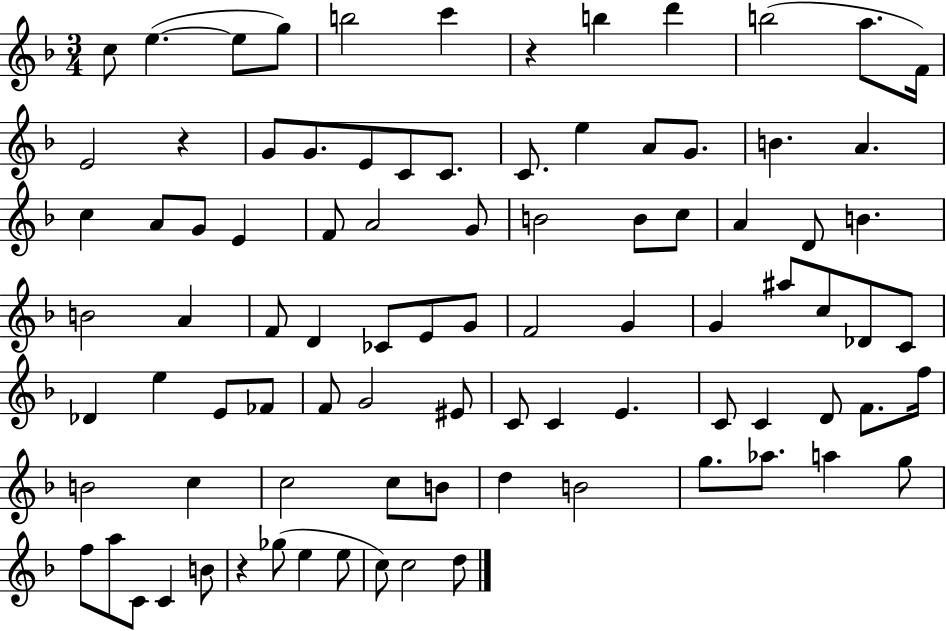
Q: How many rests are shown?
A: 3